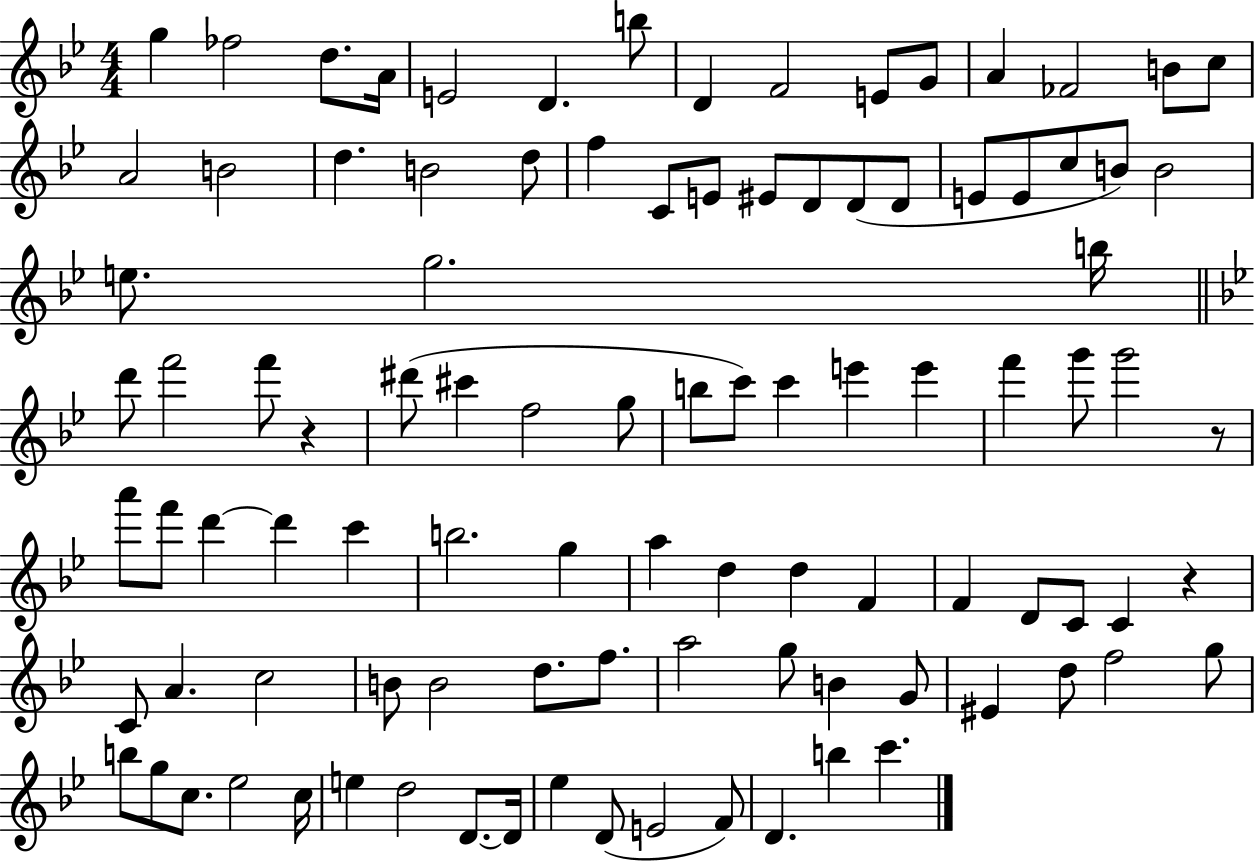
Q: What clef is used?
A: treble